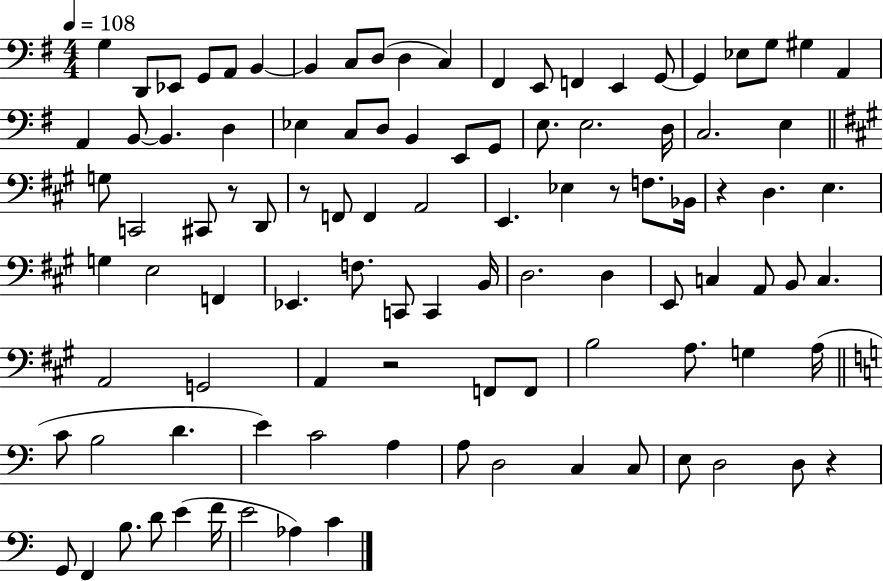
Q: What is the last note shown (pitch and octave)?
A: C4